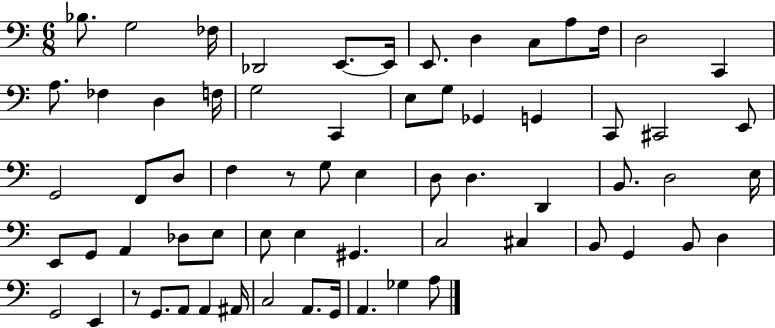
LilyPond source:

{
  \clef bass
  \numericTimeSignature
  \time 6/8
  \key c \major
  bes8. g2 fes16 | des,2 e,8.~ e,16 | e,8. d4 c8 a8 f16 | d2 c,4 | \break a8. fes4 d4 f16 | g2 c,4 | e8 g8 ges,4 g,4 | c,8 cis,2 e,8 | \break g,2 f,8 d8 | f4 r8 g8 e4 | d8 d4. d,4 | b,8. d2 e16 | \break e,8 g,8 a,4 des8 e8 | e8 e4 gis,4. | c2 cis4 | b,8 g,4 b,8 d4 | \break g,2 e,4 | r8 g,8. a,8 a,4 ais,16 | c2 a,8. g,16 | a,4. ges4 a8 | \break \bar "|."
}